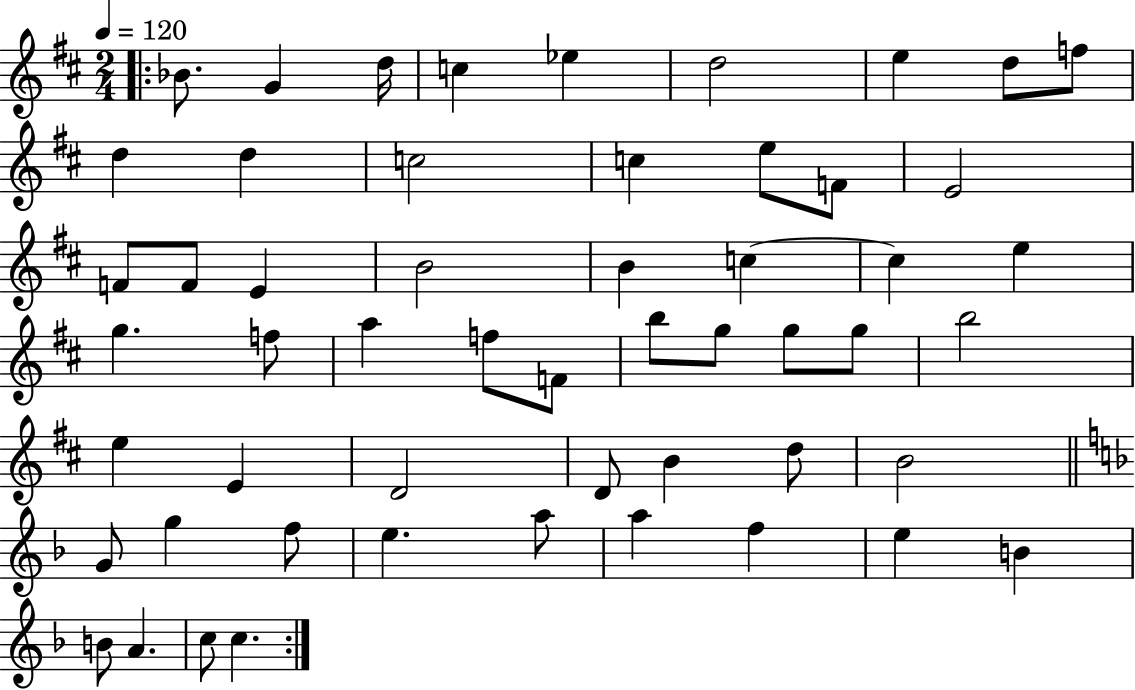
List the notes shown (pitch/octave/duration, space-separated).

Bb4/e. G4/q D5/s C5/q Eb5/q D5/h E5/q D5/e F5/e D5/q D5/q C5/h C5/q E5/e F4/e E4/h F4/e F4/e E4/q B4/h B4/q C5/q C5/q E5/q G5/q. F5/e A5/q F5/e F4/e B5/e G5/e G5/e G5/e B5/h E5/q E4/q D4/h D4/e B4/q D5/e B4/h G4/e G5/q F5/e E5/q. A5/e A5/q F5/q E5/q B4/q B4/e A4/q. C5/e C5/q.